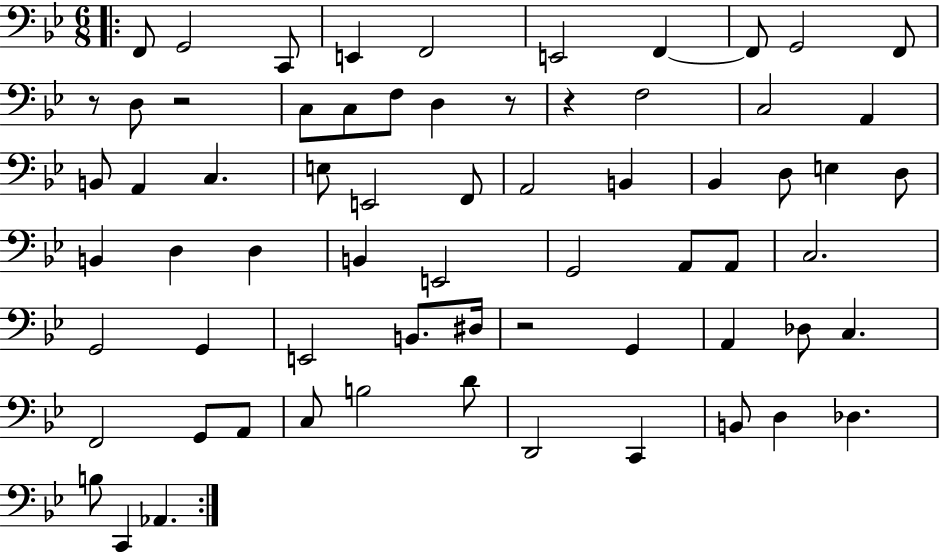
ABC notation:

X:1
T:
M:6/8
L:1/8
K:Bb clef=bass
|: F,, G,,4 C,, | =E,,2 F,,4 | =E,,4 F,,2- | F,, G,,4 F,, |
z D, z4 | C, C, F, D,2 z | z2 F,4 | C,4 A,,2 |
=B,, A,,2 C,3 | =E, =E,,4 F,, | A,,4 =B,,2 | B,,2 D, =E,2 D, |
=B,,2 D,2 D,2 | =B,,2 =E,,4 | G,,4 A,, A,, | C,6 |
G,,4 G,,2 | =E,,4 =B,,3/2 ^D,/2 | z4 G,,2 | A,,2 _D, C,3 |
F,,4 G,, A,, | C, =B,4 D | D,,4 C,,2 | =B,, D,2 _D,3 |
=B, C,,2 _A,,3 :|